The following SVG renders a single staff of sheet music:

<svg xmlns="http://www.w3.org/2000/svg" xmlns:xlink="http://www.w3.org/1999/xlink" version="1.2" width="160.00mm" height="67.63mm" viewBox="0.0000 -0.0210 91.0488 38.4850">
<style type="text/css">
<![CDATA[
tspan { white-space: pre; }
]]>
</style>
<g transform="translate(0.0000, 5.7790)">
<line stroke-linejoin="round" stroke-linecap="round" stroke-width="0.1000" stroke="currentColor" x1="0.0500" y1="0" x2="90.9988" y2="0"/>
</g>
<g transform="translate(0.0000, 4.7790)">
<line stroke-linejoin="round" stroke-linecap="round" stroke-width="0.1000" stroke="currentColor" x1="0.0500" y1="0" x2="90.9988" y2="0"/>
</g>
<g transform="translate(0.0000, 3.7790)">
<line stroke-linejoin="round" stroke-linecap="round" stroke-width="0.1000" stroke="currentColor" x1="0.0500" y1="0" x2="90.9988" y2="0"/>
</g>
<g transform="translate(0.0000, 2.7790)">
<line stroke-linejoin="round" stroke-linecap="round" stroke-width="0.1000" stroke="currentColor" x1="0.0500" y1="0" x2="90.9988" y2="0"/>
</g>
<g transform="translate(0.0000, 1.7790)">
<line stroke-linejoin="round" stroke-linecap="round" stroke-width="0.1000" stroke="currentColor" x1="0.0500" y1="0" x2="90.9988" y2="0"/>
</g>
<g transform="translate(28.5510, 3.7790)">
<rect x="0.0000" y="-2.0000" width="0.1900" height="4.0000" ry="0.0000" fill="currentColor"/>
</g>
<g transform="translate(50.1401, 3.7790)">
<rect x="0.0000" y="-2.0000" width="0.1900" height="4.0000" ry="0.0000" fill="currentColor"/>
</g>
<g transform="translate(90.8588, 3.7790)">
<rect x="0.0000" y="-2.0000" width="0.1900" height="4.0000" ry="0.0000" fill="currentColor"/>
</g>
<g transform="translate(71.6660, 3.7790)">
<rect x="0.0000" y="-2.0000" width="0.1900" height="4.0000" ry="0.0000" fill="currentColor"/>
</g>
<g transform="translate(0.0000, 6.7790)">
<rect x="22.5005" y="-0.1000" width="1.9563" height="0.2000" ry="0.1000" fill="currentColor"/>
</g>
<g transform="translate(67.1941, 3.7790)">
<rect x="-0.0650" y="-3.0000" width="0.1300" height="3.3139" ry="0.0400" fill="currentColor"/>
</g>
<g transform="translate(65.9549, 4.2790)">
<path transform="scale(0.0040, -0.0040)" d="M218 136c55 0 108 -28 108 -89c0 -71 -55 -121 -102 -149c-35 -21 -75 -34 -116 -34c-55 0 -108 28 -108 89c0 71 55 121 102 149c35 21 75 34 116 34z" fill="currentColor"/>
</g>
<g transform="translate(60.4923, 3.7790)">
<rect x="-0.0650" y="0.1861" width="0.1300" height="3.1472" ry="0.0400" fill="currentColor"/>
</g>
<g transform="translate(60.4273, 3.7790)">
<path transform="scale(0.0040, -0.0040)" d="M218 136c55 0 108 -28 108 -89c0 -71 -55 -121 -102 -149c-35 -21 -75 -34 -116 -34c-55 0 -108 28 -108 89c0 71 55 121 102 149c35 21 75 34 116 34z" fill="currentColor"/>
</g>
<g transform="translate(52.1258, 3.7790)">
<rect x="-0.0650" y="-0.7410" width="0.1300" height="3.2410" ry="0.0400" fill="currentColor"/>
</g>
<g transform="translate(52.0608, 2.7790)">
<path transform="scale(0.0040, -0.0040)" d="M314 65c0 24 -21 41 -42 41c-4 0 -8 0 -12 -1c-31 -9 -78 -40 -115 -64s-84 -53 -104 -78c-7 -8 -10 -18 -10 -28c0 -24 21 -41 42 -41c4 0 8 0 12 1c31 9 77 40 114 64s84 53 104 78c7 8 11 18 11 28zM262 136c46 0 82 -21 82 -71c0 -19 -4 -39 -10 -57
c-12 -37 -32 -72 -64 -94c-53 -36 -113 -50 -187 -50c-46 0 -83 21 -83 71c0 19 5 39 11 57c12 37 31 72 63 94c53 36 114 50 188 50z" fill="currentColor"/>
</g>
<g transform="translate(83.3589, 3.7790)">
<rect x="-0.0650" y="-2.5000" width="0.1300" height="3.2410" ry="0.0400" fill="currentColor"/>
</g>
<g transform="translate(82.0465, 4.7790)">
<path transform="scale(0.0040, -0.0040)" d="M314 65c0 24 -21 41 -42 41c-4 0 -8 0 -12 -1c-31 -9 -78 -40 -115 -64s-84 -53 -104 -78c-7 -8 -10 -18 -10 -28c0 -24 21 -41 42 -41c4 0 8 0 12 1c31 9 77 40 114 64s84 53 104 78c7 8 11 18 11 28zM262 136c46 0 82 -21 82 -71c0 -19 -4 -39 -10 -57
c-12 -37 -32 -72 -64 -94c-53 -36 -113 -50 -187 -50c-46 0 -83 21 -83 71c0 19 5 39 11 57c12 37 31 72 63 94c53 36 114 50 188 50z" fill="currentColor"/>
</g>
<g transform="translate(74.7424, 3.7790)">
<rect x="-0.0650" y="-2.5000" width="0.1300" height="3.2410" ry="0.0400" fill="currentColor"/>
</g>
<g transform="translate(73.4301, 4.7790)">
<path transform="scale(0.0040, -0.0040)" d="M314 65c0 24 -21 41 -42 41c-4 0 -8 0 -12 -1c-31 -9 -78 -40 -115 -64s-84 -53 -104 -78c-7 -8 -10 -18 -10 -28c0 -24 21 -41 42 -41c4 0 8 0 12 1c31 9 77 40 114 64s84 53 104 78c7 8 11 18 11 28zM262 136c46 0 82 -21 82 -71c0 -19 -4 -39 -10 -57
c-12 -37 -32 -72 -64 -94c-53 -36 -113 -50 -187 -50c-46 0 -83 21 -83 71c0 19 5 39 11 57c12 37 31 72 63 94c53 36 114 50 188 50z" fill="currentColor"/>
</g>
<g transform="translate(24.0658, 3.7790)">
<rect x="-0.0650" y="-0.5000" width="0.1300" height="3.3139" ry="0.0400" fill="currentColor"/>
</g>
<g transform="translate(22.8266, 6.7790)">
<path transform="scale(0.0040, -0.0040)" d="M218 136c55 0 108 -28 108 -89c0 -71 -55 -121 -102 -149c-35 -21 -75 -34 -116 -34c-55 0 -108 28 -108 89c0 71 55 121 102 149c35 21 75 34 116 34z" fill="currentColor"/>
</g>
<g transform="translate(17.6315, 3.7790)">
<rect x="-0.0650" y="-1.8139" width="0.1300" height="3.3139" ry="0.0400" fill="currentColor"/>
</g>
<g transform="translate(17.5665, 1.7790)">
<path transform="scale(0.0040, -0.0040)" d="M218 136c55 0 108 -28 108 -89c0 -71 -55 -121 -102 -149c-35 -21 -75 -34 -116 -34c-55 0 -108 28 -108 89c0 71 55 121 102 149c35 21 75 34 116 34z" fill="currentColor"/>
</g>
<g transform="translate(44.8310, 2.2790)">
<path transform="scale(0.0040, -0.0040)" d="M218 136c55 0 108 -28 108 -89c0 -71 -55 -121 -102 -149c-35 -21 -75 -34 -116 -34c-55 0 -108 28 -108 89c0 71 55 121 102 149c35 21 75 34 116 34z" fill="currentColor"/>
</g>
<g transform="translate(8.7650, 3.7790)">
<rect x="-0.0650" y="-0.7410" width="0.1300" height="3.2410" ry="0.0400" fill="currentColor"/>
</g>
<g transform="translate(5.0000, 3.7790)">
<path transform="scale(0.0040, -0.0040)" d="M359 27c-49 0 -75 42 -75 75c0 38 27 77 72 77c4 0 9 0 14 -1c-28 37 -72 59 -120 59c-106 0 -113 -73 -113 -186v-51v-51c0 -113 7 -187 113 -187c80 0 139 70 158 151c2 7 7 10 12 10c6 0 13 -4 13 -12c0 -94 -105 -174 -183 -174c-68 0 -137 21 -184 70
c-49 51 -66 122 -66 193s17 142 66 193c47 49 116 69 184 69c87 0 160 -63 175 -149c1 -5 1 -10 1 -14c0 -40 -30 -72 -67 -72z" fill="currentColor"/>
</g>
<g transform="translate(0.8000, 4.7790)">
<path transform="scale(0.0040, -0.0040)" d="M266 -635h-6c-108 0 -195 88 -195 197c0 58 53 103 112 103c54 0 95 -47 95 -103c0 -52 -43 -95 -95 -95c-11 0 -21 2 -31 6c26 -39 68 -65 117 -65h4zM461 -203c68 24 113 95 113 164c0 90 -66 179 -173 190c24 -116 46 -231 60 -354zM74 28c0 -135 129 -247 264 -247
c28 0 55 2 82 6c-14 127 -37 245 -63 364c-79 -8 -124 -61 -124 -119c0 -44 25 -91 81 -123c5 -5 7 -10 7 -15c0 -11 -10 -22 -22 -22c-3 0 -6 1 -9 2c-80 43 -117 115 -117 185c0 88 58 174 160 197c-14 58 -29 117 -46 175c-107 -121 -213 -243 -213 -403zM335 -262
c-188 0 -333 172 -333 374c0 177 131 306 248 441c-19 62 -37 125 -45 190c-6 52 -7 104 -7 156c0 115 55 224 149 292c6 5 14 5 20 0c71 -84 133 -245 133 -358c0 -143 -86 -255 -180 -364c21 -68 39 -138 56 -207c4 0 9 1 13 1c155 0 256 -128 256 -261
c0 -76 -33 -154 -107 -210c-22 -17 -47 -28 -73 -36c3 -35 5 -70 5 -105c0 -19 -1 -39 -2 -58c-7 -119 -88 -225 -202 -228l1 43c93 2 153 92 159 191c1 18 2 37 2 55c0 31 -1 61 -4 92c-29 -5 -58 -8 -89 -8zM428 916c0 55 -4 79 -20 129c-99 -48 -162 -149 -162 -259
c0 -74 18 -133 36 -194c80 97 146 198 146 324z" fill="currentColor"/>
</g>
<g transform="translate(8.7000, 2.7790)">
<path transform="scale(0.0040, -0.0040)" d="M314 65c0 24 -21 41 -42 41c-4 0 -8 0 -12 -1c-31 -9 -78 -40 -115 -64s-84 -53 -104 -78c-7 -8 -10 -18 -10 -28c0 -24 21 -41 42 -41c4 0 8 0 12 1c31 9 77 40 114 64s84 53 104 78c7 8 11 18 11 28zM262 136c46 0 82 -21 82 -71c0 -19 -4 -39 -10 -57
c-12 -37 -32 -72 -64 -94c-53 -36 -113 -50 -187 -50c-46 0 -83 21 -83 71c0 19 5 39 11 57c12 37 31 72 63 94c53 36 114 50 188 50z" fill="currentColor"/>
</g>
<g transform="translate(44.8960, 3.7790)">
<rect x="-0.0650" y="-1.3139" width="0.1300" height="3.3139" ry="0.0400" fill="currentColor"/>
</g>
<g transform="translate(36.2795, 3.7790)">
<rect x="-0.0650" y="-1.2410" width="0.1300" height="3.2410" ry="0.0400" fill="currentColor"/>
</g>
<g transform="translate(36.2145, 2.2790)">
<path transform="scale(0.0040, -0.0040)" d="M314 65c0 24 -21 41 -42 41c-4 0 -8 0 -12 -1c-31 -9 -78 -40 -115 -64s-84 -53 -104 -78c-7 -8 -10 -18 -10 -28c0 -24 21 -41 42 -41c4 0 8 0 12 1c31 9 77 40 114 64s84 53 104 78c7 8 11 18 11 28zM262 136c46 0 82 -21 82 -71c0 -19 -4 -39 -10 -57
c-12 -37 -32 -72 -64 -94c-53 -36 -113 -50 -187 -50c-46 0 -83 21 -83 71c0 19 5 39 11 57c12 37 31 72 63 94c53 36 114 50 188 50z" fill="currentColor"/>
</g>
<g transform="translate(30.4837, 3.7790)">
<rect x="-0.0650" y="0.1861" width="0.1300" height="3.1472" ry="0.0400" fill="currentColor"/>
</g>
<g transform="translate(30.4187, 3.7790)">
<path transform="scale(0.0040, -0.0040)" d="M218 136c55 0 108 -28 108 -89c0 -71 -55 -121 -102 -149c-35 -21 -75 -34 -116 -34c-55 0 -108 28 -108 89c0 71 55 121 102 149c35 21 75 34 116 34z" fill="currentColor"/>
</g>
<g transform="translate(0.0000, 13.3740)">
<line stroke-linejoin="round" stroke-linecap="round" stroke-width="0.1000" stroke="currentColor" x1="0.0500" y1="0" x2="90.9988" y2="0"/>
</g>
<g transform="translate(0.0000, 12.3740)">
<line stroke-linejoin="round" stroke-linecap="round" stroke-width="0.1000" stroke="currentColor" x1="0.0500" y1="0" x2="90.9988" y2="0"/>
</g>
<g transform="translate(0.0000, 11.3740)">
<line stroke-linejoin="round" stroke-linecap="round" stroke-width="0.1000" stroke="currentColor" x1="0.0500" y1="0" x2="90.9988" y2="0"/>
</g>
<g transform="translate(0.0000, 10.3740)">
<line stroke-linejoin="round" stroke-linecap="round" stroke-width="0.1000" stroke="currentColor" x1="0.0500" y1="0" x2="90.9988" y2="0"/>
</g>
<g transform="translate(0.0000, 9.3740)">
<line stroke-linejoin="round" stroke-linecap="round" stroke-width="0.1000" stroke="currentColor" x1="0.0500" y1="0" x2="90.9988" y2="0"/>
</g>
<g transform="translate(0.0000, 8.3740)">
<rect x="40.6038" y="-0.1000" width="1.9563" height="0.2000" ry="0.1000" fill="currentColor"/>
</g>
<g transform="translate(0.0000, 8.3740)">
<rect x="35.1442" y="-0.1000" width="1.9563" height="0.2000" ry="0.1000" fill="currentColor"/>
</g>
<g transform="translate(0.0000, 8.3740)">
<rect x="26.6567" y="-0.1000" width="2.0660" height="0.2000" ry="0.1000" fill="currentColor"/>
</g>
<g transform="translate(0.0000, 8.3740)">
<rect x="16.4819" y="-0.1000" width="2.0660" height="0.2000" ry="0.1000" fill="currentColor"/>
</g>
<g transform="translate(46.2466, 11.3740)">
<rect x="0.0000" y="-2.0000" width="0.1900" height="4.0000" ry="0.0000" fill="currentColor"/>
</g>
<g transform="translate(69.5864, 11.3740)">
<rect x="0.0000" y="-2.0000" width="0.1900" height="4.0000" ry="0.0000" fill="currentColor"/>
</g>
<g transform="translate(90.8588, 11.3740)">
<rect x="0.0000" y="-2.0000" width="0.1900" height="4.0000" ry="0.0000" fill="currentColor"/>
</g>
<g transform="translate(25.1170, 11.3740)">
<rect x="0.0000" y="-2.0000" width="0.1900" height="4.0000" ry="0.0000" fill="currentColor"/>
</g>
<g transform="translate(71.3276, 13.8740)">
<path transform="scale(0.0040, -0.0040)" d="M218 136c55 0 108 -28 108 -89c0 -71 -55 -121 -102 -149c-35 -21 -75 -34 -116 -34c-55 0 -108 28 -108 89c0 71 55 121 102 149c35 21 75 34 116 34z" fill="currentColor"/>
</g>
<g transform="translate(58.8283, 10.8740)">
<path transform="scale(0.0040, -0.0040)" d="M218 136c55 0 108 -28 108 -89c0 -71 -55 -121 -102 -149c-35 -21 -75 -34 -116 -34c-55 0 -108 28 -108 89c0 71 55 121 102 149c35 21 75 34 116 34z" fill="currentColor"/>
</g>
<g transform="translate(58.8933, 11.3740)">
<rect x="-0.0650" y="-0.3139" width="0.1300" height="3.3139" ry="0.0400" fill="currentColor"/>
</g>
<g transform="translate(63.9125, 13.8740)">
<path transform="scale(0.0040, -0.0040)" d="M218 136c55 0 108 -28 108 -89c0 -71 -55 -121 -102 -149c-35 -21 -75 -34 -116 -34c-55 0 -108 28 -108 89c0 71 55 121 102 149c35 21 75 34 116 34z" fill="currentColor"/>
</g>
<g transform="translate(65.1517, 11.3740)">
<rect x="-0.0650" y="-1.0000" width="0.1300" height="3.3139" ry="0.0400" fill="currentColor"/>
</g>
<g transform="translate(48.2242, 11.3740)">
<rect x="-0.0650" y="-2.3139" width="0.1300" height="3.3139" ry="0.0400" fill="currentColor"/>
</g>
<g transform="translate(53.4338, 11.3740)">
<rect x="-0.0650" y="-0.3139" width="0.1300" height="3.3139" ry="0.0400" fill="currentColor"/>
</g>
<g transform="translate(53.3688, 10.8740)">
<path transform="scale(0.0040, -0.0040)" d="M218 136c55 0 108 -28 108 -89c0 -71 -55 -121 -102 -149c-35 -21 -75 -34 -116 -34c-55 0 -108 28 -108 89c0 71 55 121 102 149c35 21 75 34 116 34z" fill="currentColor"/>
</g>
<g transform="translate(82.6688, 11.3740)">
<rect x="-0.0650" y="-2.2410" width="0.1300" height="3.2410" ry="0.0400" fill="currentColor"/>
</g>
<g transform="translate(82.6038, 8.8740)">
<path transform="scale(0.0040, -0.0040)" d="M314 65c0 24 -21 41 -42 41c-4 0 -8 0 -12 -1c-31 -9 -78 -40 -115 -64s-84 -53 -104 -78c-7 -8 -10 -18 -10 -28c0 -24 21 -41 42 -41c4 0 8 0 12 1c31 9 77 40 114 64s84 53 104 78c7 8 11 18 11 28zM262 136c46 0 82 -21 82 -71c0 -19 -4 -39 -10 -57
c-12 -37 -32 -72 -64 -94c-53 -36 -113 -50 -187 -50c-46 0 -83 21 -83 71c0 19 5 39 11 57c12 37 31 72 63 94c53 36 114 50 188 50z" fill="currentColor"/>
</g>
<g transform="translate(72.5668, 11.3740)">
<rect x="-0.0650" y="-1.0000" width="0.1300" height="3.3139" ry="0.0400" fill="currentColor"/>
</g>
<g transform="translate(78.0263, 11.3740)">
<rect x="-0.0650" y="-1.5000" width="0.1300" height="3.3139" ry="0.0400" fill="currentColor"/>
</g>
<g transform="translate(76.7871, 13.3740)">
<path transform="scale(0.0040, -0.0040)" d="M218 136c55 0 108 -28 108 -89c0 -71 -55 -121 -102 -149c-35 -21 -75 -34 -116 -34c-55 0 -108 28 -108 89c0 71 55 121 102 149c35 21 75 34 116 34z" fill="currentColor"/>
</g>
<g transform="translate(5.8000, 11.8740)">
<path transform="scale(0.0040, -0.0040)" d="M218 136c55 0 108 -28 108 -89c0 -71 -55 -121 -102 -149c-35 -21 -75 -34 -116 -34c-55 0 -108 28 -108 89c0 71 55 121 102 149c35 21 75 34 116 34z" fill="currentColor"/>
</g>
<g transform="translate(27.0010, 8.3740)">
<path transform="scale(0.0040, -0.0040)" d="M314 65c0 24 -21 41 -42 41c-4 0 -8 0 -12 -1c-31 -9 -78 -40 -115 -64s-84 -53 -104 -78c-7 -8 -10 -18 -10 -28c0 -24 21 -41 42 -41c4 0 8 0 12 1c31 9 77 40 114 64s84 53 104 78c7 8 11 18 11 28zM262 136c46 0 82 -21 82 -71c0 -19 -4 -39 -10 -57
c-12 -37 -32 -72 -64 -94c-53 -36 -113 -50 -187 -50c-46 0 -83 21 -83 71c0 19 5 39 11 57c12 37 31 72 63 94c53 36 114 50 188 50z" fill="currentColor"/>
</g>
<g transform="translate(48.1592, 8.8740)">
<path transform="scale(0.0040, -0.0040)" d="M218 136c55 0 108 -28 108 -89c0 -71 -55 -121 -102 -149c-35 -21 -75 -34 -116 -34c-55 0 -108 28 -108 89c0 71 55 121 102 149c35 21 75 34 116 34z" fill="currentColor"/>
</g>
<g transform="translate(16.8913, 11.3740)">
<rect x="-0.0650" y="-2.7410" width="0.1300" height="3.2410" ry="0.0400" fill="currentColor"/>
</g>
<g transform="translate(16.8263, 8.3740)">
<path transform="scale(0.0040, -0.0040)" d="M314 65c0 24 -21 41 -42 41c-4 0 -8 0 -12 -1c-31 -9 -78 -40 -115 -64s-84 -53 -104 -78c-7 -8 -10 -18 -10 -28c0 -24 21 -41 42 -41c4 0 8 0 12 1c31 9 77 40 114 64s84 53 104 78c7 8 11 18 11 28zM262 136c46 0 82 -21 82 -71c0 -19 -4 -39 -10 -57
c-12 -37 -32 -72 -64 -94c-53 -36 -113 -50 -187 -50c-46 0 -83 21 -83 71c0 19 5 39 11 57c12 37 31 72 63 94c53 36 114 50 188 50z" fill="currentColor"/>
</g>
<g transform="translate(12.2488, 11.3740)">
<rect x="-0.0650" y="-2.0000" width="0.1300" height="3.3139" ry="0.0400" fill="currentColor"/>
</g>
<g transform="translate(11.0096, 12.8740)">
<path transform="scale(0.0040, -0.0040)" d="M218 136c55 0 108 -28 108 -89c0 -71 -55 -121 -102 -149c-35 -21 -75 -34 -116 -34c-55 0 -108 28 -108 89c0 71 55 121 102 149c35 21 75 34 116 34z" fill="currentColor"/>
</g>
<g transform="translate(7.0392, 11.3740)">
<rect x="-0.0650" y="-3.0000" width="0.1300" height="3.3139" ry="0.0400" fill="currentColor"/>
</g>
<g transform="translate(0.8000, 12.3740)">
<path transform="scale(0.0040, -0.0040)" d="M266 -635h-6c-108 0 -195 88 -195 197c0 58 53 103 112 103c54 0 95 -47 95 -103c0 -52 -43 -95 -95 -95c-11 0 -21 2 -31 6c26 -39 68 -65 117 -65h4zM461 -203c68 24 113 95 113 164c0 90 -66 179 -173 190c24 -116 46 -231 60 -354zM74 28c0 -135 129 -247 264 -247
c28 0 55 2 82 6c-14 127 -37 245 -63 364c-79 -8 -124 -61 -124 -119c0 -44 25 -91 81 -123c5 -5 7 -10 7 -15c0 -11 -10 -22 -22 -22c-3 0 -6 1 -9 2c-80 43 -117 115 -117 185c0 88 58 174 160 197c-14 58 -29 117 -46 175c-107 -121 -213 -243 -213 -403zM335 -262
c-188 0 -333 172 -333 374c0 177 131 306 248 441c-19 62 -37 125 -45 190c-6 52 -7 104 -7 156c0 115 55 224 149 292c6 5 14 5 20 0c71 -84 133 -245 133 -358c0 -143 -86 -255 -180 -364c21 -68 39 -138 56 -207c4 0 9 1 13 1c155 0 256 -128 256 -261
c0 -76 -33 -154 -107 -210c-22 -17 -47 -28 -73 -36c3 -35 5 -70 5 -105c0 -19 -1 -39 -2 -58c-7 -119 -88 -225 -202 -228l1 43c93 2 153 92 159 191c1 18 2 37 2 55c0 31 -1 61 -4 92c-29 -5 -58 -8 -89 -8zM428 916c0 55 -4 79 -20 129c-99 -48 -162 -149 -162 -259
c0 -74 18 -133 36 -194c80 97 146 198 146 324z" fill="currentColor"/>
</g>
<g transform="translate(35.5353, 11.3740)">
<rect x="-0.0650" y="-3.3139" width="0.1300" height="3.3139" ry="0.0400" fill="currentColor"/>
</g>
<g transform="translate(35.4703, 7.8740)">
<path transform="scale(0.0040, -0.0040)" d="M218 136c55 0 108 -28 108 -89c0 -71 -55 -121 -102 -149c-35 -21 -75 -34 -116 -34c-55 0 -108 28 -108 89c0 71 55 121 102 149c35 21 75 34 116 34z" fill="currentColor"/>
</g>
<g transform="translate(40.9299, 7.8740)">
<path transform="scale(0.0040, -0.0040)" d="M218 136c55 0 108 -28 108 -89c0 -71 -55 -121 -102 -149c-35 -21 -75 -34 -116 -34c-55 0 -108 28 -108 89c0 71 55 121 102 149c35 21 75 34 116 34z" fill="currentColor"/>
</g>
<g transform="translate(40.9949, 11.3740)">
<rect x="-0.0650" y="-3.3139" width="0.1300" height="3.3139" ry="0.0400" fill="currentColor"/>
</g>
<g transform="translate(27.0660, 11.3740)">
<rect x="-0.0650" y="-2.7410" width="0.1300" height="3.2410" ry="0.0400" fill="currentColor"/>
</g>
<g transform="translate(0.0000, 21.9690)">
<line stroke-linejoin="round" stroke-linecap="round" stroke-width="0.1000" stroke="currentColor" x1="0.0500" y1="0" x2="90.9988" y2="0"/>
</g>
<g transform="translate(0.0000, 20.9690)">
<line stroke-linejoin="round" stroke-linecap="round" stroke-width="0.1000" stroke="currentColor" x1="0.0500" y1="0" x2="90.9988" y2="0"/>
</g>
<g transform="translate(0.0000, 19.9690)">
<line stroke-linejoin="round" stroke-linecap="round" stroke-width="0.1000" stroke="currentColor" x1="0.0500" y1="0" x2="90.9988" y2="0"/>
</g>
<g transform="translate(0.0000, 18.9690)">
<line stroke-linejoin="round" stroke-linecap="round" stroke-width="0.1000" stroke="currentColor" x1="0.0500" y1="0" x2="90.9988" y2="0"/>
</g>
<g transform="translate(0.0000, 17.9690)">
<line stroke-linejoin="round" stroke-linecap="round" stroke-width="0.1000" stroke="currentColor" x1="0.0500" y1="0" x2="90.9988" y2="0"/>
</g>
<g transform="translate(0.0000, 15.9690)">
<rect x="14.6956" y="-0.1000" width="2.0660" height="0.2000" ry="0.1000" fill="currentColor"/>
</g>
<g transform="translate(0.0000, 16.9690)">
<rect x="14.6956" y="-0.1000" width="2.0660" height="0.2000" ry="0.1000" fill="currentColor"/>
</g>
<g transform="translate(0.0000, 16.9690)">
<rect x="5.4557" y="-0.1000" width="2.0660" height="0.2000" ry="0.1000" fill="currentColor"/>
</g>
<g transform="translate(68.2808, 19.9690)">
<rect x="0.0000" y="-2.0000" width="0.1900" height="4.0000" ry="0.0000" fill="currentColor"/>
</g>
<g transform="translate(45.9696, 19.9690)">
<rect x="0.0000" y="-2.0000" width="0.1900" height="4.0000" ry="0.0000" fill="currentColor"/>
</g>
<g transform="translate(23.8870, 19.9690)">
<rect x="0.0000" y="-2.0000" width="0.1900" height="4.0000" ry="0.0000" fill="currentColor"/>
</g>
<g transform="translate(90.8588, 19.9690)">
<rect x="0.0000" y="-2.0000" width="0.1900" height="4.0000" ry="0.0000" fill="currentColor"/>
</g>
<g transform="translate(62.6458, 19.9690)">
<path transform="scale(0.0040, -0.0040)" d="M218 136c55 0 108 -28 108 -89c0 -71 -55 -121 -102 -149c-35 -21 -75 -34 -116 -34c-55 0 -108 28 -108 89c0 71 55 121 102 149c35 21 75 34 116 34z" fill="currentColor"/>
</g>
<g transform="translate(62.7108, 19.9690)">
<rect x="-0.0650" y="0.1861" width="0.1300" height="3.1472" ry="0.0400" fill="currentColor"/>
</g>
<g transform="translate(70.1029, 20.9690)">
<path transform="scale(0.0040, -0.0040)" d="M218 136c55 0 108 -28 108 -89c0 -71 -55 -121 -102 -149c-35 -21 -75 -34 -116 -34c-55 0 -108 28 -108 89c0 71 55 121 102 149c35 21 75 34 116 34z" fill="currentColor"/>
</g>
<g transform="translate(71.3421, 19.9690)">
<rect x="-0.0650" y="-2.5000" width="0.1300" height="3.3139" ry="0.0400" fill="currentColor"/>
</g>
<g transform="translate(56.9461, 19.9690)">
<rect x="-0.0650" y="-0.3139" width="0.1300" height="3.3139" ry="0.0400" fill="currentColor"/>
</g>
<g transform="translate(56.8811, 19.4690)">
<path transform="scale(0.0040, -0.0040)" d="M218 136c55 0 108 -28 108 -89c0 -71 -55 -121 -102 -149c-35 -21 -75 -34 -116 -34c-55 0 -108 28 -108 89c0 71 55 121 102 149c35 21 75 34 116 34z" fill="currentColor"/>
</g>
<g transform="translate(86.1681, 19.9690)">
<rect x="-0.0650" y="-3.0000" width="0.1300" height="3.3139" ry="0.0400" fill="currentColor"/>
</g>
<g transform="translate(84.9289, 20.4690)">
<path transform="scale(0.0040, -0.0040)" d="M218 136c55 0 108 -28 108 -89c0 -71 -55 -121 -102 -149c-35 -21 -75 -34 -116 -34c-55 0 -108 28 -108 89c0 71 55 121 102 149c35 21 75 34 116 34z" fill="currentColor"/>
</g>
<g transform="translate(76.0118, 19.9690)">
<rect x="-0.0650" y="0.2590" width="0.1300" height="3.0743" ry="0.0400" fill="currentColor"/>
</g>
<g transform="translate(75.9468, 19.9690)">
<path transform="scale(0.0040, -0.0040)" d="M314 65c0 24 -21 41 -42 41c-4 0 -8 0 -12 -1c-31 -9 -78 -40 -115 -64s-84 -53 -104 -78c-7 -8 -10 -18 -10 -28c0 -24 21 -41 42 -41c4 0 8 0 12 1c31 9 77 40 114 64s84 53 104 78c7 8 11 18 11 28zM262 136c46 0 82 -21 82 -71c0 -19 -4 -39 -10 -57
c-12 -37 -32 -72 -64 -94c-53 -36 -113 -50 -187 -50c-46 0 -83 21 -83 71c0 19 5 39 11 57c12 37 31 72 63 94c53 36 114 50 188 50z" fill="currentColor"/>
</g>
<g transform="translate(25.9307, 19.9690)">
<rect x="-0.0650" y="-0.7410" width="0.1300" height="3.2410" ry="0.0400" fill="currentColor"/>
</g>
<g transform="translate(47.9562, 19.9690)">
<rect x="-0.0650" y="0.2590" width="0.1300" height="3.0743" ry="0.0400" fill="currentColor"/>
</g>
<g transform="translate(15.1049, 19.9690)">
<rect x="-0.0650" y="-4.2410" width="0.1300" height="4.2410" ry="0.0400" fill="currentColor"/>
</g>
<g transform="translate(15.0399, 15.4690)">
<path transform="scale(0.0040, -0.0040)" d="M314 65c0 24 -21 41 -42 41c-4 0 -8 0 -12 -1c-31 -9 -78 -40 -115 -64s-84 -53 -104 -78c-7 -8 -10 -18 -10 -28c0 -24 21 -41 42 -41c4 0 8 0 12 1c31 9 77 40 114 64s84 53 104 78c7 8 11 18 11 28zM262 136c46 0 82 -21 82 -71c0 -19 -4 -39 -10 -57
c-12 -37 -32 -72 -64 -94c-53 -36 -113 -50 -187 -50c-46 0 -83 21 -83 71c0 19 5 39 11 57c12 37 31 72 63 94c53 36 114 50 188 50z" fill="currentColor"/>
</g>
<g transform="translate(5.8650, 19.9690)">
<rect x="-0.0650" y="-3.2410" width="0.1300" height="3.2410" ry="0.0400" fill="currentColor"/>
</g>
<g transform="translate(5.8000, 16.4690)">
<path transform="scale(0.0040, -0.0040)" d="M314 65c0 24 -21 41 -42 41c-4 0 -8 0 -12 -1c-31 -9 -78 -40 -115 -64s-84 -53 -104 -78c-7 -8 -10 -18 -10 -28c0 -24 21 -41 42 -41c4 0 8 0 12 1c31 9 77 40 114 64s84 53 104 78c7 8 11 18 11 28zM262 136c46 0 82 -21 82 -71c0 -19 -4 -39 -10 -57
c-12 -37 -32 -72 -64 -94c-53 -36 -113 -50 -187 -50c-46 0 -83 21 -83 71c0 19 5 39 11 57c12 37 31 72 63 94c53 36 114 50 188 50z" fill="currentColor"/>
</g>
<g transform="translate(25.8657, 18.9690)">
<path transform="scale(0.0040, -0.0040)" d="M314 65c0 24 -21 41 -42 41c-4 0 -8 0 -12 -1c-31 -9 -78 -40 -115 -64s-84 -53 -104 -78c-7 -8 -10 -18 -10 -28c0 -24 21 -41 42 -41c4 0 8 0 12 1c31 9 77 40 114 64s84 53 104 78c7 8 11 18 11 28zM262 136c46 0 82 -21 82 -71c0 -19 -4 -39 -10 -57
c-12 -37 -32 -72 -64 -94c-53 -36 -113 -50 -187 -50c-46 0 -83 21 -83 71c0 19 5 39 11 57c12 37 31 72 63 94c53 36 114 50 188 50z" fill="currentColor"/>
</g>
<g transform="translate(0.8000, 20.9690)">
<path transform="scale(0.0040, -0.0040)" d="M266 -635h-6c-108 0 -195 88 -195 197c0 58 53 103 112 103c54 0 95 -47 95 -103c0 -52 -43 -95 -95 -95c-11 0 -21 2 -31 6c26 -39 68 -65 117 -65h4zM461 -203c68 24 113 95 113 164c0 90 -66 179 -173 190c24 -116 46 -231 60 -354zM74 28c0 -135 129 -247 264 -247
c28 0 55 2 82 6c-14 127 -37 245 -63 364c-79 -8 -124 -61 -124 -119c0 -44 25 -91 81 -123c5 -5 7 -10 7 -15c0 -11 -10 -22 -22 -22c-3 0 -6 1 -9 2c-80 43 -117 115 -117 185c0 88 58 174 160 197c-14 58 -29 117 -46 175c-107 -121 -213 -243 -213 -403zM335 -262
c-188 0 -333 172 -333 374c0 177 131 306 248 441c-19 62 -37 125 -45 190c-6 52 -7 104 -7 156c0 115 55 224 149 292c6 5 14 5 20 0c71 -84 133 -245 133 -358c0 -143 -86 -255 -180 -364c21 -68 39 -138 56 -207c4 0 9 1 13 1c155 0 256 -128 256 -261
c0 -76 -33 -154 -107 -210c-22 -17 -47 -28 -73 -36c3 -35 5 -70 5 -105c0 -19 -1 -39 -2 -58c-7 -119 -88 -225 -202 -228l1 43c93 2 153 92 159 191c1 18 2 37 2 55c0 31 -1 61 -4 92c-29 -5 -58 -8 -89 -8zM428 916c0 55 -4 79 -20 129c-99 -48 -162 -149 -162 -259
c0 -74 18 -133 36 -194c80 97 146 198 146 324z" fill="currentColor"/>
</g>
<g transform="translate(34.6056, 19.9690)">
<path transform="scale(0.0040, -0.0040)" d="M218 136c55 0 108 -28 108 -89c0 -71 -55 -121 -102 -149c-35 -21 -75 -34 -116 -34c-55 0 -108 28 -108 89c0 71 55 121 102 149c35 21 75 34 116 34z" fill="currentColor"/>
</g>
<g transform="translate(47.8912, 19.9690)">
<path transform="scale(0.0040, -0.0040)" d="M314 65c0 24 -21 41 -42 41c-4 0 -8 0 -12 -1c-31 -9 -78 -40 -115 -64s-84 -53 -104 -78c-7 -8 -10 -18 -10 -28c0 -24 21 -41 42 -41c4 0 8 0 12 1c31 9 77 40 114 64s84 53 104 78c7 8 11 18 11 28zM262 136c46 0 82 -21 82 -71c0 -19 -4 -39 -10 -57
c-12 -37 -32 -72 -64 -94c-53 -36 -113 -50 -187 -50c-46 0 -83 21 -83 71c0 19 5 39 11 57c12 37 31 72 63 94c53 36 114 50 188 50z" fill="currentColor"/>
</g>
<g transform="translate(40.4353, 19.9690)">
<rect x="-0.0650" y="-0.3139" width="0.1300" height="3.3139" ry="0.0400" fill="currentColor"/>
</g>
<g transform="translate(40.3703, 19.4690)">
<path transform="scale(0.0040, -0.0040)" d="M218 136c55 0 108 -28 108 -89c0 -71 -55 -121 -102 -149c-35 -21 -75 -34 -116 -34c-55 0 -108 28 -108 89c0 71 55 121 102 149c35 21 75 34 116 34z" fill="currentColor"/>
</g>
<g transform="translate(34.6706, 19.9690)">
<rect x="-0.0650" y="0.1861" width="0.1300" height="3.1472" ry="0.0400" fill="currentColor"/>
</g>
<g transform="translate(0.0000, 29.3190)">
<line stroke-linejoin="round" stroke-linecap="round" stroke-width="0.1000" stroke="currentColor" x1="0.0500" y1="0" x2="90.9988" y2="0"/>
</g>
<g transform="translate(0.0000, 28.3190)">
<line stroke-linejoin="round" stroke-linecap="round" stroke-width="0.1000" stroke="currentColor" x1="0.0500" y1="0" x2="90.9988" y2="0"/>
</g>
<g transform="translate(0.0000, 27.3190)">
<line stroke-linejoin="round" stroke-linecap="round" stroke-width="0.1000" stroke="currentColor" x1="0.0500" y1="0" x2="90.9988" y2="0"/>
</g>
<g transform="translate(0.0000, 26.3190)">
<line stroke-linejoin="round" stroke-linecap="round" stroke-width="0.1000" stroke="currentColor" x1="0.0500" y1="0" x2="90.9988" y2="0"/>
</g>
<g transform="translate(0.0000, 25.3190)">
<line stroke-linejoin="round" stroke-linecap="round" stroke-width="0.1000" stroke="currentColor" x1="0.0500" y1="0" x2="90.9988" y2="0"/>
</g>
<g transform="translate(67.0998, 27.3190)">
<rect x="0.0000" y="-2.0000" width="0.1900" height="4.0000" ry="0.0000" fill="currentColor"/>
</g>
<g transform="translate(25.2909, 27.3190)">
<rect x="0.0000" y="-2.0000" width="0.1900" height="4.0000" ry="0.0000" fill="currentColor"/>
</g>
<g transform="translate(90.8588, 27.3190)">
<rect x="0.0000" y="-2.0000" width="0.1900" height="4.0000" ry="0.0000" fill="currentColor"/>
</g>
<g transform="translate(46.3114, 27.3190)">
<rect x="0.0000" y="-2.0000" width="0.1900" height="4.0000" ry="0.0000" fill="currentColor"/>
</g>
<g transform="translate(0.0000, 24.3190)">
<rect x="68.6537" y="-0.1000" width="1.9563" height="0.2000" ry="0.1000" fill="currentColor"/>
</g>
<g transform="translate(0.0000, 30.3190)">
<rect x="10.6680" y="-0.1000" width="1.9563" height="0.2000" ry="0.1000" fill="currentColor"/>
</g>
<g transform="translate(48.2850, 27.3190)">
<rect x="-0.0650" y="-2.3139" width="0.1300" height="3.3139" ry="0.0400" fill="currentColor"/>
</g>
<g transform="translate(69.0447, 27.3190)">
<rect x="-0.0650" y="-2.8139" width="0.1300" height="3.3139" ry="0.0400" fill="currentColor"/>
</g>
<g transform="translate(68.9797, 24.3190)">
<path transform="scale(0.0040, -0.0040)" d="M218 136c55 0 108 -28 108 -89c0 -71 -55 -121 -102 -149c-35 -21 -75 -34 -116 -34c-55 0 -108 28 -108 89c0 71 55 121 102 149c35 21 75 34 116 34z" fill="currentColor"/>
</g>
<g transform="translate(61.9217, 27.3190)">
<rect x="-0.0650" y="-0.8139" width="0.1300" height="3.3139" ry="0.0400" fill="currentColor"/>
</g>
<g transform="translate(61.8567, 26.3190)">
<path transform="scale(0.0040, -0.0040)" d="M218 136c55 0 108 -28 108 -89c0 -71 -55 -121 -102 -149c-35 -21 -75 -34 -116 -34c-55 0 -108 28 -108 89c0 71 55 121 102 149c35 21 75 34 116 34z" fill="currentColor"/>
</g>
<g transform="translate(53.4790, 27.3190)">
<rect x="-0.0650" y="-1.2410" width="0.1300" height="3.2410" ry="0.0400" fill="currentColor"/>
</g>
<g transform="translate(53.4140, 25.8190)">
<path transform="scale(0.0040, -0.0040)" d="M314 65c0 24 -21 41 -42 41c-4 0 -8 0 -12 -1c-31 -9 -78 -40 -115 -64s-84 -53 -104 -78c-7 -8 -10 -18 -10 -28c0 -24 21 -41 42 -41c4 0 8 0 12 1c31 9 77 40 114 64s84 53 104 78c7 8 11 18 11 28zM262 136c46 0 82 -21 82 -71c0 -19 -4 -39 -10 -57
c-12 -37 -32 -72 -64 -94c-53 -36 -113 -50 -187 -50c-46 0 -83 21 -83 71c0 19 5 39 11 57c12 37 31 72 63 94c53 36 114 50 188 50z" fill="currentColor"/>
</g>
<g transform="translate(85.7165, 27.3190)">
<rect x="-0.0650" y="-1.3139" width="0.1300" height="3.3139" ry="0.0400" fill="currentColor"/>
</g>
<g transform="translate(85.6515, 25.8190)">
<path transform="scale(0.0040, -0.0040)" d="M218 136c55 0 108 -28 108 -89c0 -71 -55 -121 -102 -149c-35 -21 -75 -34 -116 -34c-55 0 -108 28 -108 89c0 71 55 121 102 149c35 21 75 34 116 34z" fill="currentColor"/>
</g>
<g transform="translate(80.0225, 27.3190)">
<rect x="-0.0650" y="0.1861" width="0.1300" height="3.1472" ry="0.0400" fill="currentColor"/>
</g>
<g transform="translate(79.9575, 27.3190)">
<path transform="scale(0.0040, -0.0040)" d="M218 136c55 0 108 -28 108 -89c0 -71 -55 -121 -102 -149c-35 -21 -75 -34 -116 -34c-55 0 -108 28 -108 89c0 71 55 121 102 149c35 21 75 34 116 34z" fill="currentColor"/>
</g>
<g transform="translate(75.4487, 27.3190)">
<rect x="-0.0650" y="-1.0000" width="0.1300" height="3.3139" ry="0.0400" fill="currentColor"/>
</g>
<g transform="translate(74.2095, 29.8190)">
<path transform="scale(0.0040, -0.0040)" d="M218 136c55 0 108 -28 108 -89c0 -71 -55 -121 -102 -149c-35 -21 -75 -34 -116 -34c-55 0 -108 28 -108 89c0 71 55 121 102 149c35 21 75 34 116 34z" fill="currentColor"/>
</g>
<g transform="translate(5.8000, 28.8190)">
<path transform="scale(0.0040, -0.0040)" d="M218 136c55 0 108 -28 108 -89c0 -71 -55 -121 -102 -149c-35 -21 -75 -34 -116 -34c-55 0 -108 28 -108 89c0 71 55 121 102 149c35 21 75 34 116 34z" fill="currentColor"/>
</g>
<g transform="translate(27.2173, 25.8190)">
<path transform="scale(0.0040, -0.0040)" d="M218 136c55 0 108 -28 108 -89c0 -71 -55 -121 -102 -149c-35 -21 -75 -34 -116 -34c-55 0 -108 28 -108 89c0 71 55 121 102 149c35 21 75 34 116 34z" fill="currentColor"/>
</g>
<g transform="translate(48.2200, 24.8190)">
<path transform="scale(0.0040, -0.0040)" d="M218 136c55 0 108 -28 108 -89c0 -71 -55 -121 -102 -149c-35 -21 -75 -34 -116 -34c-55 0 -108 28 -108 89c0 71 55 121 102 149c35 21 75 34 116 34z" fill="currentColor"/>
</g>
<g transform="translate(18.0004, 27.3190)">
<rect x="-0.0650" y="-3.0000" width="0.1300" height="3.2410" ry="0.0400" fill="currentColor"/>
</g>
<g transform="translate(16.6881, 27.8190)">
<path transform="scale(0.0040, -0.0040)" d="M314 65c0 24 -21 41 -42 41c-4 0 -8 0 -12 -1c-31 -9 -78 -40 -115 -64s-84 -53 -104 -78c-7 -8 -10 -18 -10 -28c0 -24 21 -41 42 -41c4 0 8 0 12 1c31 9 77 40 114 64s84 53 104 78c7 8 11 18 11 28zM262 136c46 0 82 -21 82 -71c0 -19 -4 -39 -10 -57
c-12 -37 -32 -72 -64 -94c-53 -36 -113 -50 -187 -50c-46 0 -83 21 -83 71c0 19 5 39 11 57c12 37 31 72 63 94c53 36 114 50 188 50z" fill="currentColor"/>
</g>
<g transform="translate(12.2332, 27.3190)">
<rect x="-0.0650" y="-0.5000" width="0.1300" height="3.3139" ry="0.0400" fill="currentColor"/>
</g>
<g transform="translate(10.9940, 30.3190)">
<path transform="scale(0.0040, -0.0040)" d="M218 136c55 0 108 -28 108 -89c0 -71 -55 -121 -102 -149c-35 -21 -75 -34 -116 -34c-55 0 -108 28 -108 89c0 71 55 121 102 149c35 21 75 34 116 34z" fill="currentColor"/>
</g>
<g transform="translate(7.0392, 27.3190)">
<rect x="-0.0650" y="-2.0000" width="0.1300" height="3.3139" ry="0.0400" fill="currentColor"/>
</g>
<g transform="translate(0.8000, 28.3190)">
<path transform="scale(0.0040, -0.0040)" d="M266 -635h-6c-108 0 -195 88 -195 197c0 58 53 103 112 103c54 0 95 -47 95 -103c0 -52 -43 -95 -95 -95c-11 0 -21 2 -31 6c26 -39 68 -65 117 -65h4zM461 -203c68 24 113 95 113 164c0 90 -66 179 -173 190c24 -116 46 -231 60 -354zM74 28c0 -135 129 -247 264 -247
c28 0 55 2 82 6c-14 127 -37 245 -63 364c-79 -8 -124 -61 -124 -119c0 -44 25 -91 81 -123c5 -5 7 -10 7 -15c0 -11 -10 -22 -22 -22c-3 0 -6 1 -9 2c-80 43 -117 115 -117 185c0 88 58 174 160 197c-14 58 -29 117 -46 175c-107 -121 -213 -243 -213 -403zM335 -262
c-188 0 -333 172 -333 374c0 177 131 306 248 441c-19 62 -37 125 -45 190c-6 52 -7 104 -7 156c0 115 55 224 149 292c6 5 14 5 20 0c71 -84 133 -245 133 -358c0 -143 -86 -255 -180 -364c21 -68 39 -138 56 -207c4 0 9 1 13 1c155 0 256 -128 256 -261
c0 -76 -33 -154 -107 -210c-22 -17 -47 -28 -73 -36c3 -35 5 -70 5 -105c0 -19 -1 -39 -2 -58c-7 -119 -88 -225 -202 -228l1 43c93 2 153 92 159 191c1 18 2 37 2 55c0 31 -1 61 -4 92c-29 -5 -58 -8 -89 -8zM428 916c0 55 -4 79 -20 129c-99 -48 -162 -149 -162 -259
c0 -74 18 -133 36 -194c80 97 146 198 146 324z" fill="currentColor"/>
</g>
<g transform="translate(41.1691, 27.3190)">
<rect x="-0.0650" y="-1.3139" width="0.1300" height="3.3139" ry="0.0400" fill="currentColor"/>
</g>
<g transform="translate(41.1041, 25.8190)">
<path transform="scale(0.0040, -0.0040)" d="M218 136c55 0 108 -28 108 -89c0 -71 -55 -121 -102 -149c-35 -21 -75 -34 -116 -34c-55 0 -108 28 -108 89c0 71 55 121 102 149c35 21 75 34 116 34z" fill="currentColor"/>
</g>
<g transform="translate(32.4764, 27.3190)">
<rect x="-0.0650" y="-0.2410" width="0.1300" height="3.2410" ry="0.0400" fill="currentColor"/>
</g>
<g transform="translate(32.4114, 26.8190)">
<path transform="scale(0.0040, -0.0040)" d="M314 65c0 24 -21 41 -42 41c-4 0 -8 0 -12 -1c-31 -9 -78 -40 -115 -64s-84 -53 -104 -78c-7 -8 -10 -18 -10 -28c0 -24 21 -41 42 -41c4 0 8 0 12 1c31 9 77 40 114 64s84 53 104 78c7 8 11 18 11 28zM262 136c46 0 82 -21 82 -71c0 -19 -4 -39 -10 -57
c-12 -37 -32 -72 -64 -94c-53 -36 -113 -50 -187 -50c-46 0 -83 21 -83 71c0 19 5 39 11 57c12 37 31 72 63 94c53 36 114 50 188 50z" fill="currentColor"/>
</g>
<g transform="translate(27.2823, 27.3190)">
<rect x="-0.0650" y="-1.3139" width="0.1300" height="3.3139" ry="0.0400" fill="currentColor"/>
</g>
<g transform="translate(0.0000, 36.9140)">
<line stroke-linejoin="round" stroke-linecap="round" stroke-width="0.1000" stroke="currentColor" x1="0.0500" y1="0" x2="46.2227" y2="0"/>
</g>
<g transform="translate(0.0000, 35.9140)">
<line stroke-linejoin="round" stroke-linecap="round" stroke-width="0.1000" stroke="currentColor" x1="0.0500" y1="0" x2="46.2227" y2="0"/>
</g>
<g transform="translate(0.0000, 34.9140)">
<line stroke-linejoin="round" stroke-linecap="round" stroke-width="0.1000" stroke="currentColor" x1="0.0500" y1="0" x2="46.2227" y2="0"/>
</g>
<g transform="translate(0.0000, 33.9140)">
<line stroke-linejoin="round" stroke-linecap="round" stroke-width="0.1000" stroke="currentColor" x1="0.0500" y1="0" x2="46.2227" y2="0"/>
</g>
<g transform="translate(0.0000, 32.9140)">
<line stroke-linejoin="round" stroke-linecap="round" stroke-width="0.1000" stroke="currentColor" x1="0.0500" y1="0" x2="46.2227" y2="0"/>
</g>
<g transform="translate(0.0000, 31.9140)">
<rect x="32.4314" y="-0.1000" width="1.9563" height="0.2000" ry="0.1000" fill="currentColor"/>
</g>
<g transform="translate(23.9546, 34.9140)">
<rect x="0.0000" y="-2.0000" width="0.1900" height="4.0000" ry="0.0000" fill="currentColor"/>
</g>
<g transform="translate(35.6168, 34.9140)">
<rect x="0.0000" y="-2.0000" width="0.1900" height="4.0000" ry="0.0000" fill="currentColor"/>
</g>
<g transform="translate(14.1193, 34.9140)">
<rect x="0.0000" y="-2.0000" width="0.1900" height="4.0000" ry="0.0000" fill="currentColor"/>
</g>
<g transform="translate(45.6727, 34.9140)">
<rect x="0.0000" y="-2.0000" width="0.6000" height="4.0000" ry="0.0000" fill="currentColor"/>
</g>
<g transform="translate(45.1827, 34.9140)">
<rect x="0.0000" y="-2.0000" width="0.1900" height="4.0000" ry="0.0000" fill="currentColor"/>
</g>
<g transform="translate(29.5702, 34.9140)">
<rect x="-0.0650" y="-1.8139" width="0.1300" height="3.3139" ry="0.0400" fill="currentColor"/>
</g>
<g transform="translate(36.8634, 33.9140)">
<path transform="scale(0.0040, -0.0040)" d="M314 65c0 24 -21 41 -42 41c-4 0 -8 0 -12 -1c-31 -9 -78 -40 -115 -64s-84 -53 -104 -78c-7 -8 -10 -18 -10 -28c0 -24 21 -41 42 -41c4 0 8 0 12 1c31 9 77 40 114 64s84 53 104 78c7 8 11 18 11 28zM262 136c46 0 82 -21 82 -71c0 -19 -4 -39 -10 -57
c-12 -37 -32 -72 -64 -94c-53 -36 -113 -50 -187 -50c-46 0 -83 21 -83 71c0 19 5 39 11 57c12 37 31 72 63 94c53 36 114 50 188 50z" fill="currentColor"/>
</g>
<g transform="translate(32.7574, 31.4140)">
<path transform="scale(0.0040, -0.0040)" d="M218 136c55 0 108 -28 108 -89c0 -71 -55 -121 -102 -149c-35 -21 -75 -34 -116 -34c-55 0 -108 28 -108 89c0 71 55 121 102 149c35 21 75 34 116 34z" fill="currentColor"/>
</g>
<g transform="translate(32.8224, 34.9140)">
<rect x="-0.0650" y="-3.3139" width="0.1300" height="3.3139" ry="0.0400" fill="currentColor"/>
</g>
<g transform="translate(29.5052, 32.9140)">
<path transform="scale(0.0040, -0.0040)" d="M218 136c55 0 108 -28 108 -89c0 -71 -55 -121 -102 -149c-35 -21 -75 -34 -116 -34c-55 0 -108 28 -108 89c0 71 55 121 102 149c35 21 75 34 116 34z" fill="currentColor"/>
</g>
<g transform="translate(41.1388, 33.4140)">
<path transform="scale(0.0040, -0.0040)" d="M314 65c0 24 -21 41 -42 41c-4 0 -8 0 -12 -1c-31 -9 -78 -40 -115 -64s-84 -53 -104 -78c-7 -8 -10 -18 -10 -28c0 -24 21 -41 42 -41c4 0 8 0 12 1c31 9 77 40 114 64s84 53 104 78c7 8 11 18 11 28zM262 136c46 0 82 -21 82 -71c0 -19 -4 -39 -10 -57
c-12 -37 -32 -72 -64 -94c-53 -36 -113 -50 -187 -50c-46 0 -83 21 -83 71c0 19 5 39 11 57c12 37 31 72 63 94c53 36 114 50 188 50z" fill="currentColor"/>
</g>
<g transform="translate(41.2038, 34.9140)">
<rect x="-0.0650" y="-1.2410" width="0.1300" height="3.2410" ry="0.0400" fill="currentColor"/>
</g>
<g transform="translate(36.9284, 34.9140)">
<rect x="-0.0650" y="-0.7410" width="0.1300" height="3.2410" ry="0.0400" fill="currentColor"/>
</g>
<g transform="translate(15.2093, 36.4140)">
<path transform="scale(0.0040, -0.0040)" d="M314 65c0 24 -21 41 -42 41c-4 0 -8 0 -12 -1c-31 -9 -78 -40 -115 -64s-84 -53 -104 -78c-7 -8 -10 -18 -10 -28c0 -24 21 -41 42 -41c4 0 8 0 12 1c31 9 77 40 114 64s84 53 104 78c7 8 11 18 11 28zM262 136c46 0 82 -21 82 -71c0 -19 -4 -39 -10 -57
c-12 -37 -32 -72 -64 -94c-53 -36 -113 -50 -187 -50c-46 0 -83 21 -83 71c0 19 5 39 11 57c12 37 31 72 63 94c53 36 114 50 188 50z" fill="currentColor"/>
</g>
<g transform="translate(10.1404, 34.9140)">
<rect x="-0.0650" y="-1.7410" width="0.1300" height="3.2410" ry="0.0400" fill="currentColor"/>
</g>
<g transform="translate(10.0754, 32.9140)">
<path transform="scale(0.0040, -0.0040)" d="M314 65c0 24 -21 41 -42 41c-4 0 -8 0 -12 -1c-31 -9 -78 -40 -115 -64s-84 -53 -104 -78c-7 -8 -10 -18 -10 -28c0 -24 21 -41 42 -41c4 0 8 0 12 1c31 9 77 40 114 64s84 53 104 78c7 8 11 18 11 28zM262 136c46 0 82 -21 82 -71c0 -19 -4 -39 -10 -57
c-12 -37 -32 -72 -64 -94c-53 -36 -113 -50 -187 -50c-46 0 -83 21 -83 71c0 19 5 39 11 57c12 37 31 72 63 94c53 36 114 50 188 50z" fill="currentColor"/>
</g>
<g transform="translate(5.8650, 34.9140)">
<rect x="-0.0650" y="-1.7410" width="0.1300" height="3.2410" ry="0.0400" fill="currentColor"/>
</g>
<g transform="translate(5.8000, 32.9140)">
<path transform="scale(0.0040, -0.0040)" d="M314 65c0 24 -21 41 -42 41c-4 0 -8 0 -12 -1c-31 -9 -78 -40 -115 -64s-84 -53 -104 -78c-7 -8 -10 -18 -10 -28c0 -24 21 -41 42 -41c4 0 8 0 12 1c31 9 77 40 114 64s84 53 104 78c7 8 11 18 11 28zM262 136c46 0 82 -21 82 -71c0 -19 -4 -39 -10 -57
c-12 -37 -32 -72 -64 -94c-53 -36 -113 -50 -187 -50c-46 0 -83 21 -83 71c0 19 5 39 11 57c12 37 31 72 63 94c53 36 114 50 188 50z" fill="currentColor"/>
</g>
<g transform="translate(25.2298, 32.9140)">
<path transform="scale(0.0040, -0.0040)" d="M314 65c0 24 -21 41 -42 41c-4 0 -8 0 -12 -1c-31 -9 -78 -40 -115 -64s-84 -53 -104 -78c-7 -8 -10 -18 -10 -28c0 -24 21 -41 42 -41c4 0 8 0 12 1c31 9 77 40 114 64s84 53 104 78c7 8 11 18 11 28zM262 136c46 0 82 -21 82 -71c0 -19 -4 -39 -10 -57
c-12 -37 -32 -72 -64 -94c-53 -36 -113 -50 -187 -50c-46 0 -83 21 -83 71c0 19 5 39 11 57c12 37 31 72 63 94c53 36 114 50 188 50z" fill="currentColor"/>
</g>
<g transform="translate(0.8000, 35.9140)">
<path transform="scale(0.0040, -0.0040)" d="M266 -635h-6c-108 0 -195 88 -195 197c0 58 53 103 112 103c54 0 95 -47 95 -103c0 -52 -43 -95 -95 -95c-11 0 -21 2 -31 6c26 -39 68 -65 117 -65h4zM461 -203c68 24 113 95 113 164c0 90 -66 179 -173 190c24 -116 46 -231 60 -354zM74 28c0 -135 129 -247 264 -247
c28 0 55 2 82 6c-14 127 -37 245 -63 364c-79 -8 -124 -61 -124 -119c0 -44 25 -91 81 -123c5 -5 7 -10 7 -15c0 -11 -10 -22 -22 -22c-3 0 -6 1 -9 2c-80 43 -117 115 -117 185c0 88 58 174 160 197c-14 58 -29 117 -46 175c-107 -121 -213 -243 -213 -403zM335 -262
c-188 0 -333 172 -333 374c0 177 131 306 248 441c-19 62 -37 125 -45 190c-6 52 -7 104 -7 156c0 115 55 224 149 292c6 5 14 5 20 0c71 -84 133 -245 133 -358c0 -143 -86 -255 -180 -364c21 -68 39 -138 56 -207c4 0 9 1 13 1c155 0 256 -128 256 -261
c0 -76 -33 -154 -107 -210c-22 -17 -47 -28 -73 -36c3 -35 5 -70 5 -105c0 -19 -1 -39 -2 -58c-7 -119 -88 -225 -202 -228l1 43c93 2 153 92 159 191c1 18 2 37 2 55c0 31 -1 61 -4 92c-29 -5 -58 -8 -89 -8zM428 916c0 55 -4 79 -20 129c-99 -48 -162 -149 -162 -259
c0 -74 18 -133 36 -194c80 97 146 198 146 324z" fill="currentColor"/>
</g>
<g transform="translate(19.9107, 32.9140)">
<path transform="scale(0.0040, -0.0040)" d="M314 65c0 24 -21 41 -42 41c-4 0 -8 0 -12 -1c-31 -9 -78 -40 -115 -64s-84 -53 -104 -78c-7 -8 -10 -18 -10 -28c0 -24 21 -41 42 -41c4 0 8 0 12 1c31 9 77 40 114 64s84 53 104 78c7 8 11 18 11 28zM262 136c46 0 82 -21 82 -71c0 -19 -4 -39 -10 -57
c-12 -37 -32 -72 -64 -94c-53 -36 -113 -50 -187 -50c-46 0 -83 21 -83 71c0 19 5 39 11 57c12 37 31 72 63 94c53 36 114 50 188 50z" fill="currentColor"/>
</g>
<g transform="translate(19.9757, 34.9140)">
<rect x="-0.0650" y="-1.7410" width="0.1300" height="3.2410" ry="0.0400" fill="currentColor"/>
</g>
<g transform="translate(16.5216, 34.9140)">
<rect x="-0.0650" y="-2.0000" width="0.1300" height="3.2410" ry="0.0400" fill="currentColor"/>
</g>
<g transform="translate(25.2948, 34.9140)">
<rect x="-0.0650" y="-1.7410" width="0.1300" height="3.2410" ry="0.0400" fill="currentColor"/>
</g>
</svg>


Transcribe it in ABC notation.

X:1
T:
M:C
L:1/8
K:C
d4 f2 C2 | B2 e4 e2 | d4 B2 A2 | G4 G4 |
A2 F2 a4 | a4 b2 b2 | g2 c2 c2 D2 | D2 E2 g4 |
b4 d'4 | d4 B2 c2 | B4 c2 B2 | G2 B4 A2 |
F2 C2 A4 | e2 c4 e2 | g2 e4 d2 | a2 D2 B2 e2 |
f4 f4 | F4 f4 | f4 f2 b2 | d4 e4 |]